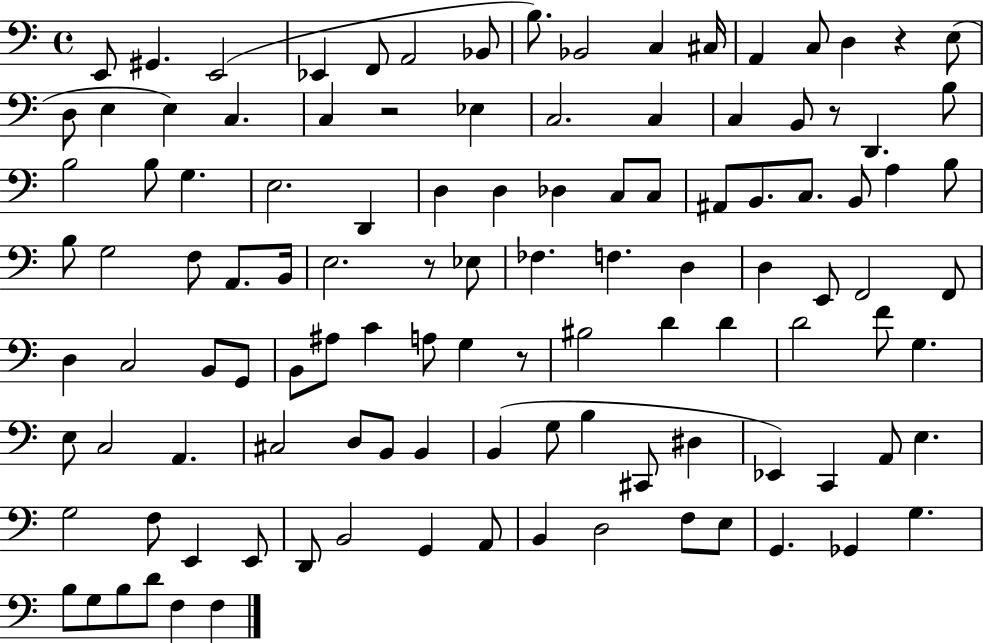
E2/e G#2/q. E2/h Eb2/q F2/e A2/h Bb2/e B3/e. Bb2/h C3/q C#3/s A2/q C3/e D3/q R/q E3/e D3/e E3/q E3/q C3/q. C3/q R/h Eb3/q C3/h. C3/q C3/q B2/e R/e D2/q. B3/e B3/h B3/e G3/q. E3/h. D2/q D3/q D3/q Db3/q C3/e C3/e A#2/e B2/e. C3/e. B2/e A3/q B3/e B3/e G3/h F3/e A2/e. B2/s E3/h. R/e Eb3/e Fb3/q. F3/q. D3/q D3/q E2/e F2/h F2/e D3/q C3/h B2/e G2/e B2/e A#3/e C4/q A3/e G3/q R/e B#3/h D4/q D4/q D4/h F4/e G3/q. E3/e C3/h A2/q. C#3/h D3/e B2/e B2/q B2/q G3/e B3/q C#2/e D#3/q Eb2/q C2/q A2/e E3/q. G3/h F3/e E2/q E2/e D2/e B2/h G2/q A2/e B2/q D3/h F3/e E3/e G2/q. Gb2/q G3/q. B3/e G3/e B3/e D4/e F3/q F3/q